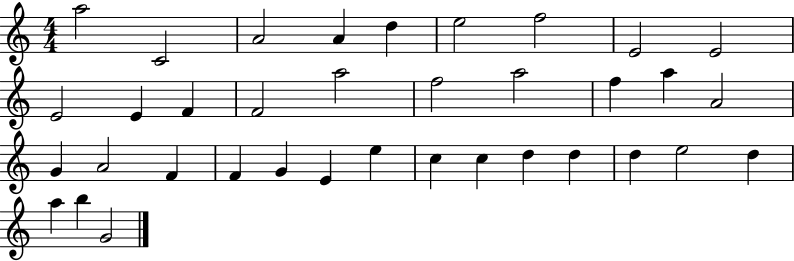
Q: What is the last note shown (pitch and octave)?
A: G4